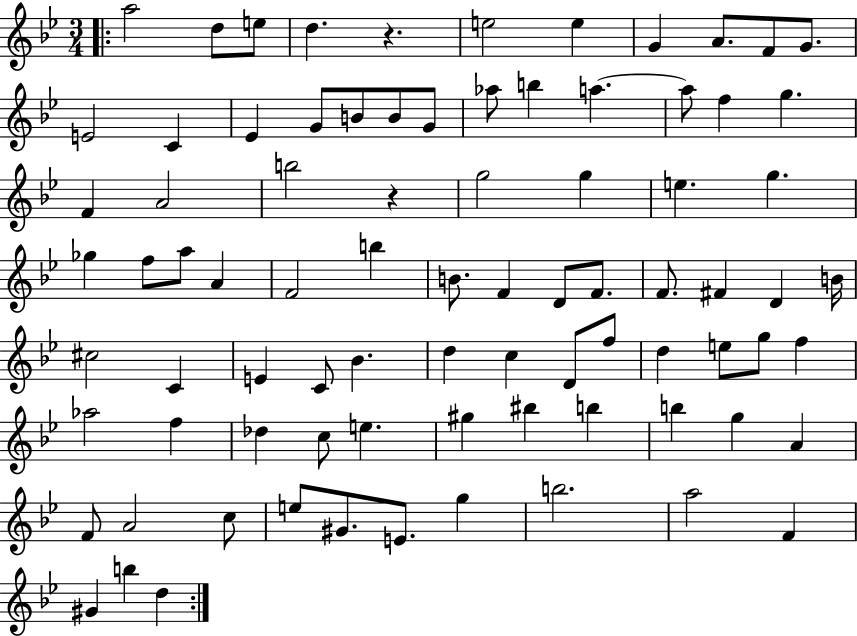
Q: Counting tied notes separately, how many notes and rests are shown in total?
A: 83